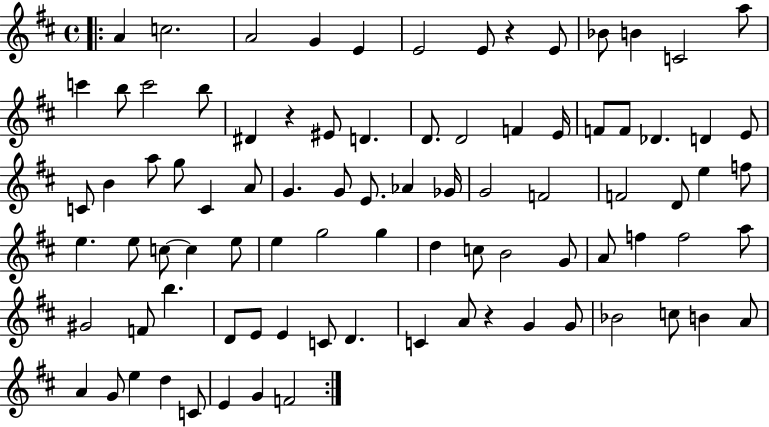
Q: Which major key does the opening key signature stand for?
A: D major